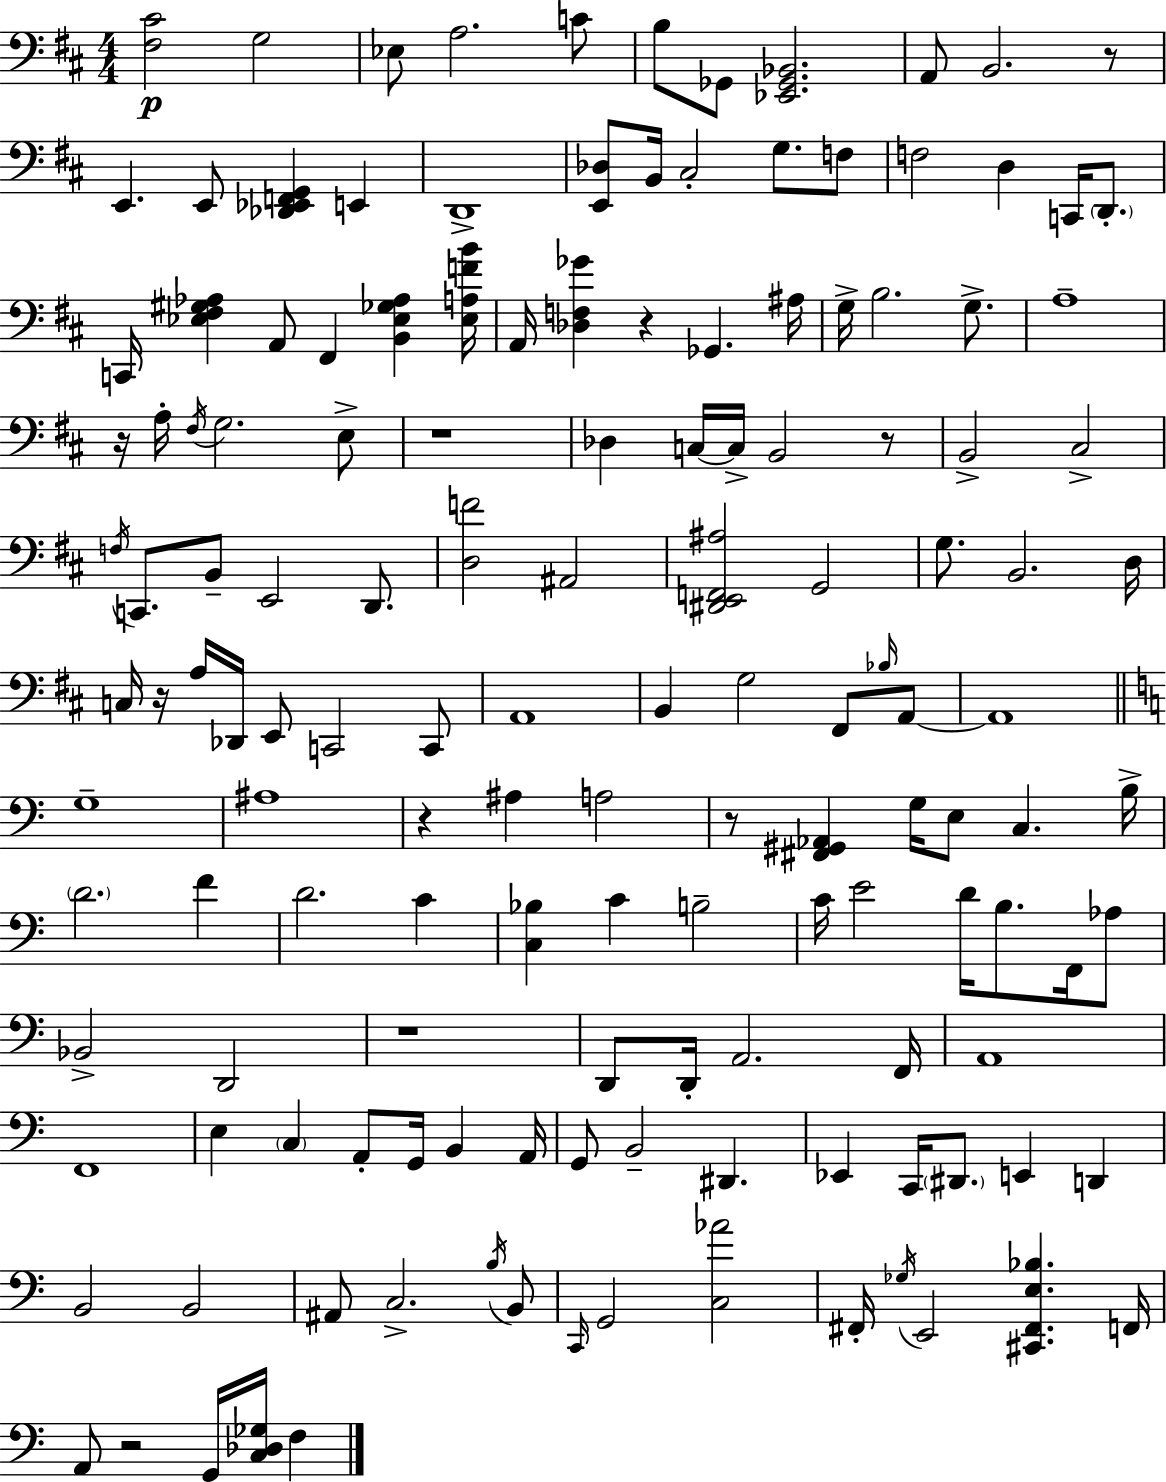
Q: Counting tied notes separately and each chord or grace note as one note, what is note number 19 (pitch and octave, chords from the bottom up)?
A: G3